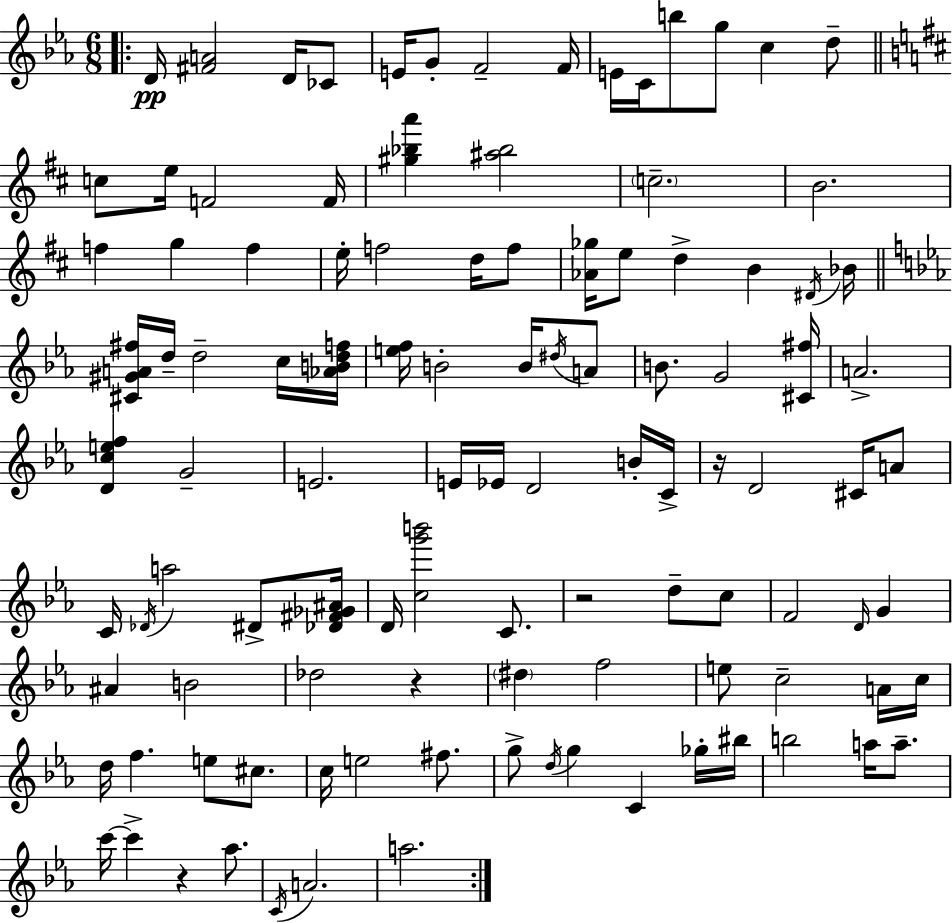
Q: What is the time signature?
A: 6/8